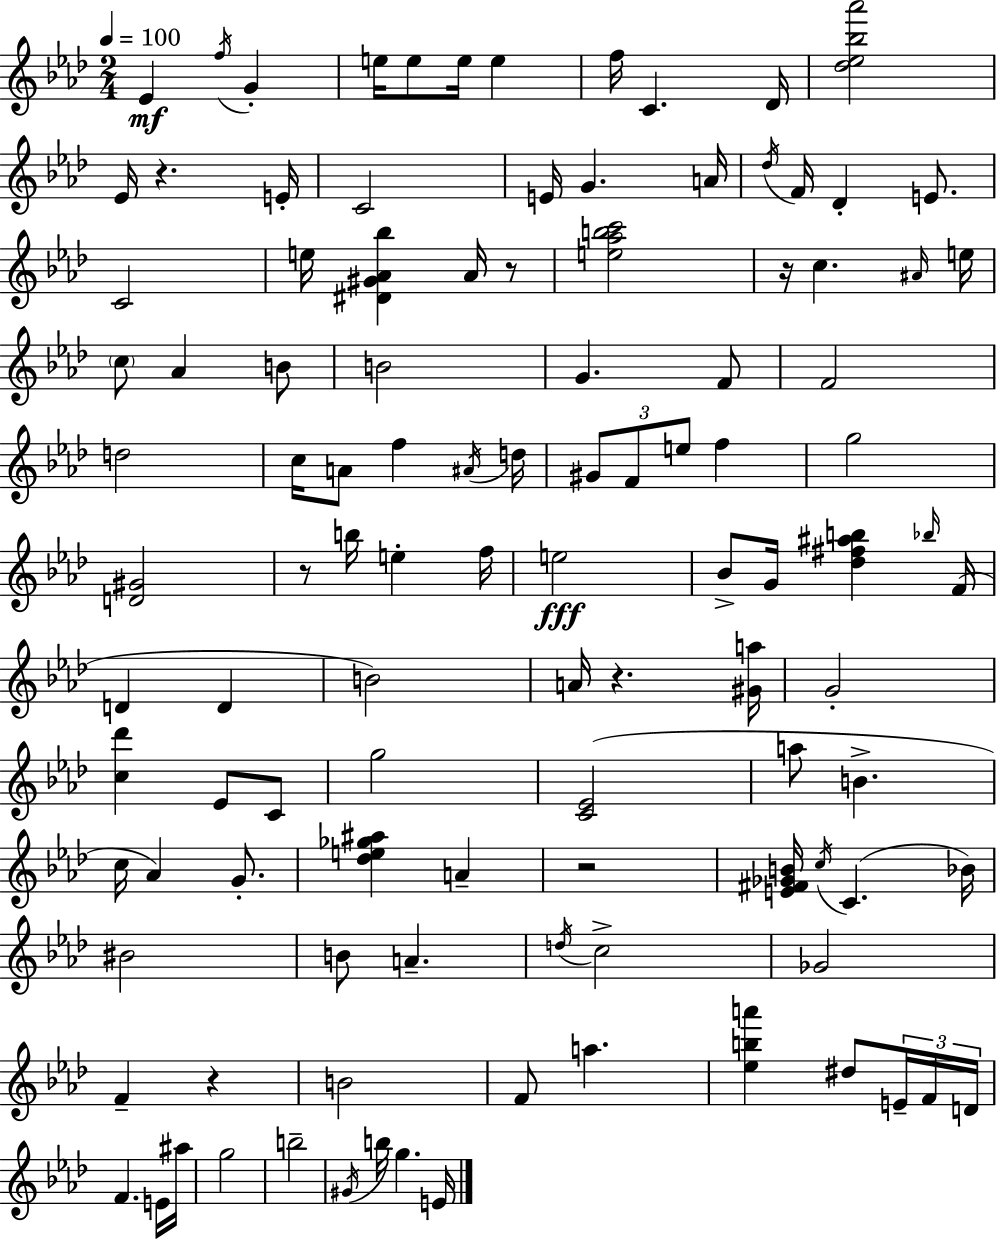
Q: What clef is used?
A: treble